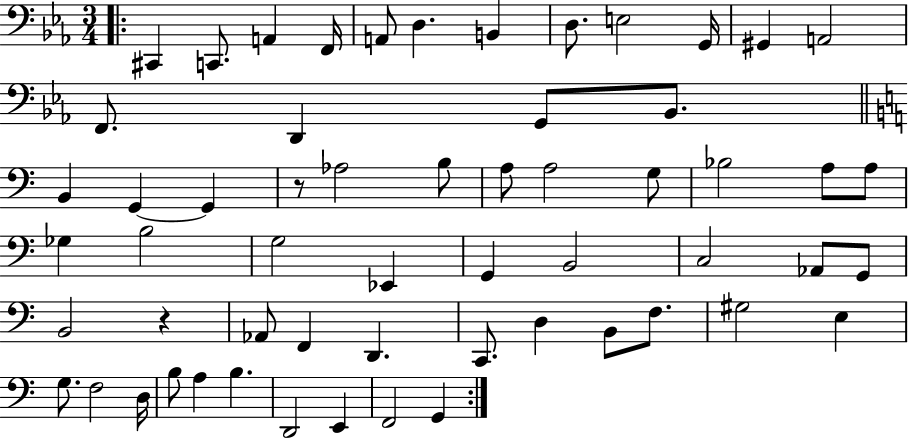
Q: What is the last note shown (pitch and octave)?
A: G2